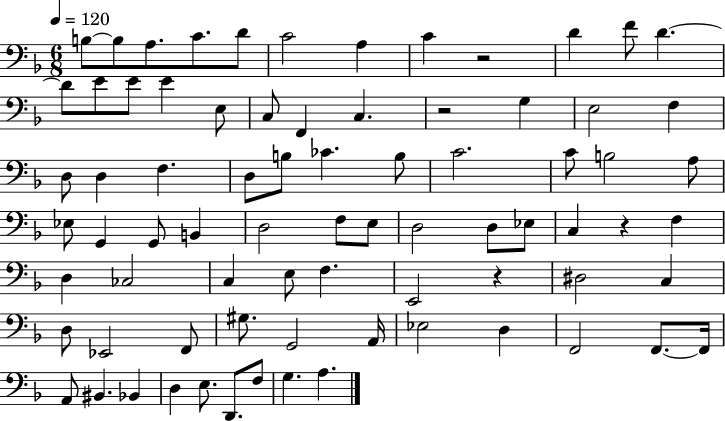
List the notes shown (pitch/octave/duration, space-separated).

B3/e B3/e A3/e. C4/e. D4/e C4/h A3/q C4/q R/h D4/q F4/e D4/q. D4/e E4/e E4/e E4/q E3/e C3/e F2/q C3/q. R/h G3/q E3/h F3/q D3/e D3/q F3/q. D3/e B3/e Cb4/q. B3/e C4/h. C4/e B3/h A3/e Eb3/e G2/q G2/e B2/q D3/h F3/e E3/e D3/h D3/e Eb3/e C3/q R/q F3/q D3/q Cb3/h C3/q E3/e F3/q. E2/h R/q D#3/h C3/q D3/e Eb2/h F2/e G#3/e. G2/h A2/s Eb3/h D3/q F2/h F2/e. F2/s A2/e B#2/q. Bb2/q D3/q E3/e. D2/e. F3/e G3/q. A3/q.